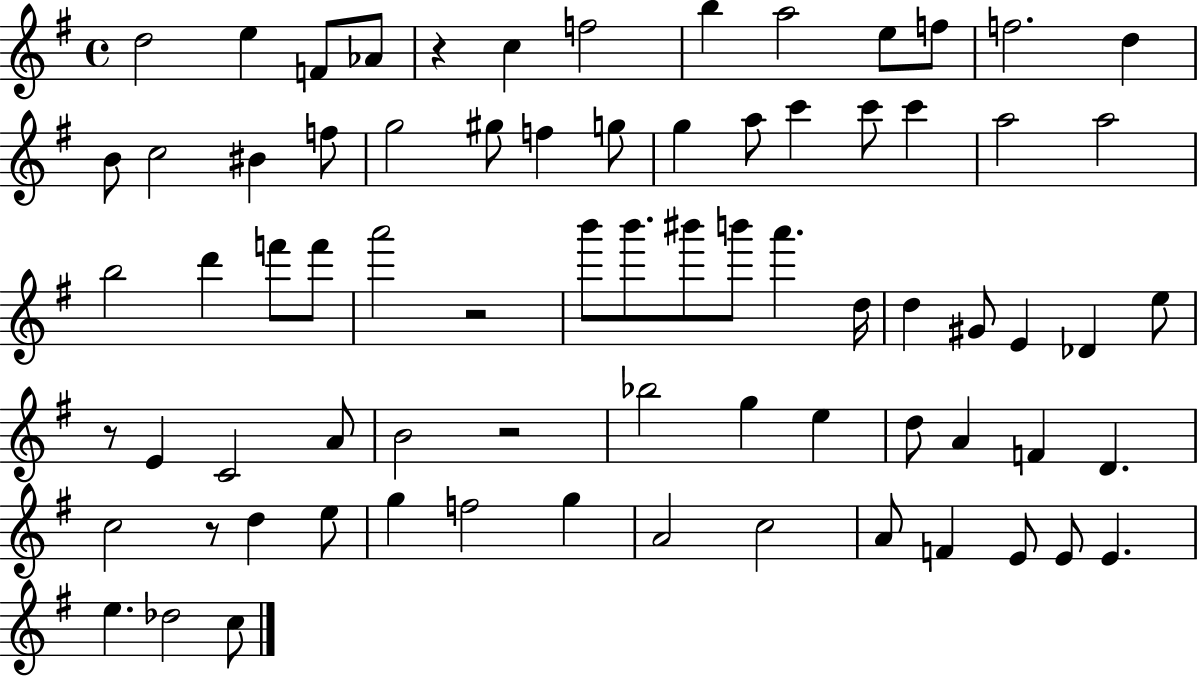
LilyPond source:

{
  \clef treble
  \time 4/4
  \defaultTimeSignature
  \key g \major
  d''2 e''4 f'8 aes'8 | r4 c''4 f''2 | b''4 a''2 e''8 f''8 | f''2. d''4 | \break b'8 c''2 bis'4 f''8 | g''2 gis''8 f''4 g''8 | g''4 a''8 c'''4 c'''8 c'''4 | a''2 a''2 | \break b''2 d'''4 f'''8 f'''8 | a'''2 r2 | b'''8 b'''8. bis'''8 b'''8 a'''4. d''16 | d''4 gis'8 e'4 des'4 e''8 | \break r8 e'4 c'2 a'8 | b'2 r2 | bes''2 g''4 e''4 | d''8 a'4 f'4 d'4. | \break c''2 r8 d''4 e''8 | g''4 f''2 g''4 | a'2 c''2 | a'8 f'4 e'8 e'8 e'4. | \break e''4. des''2 c''8 | \bar "|."
}